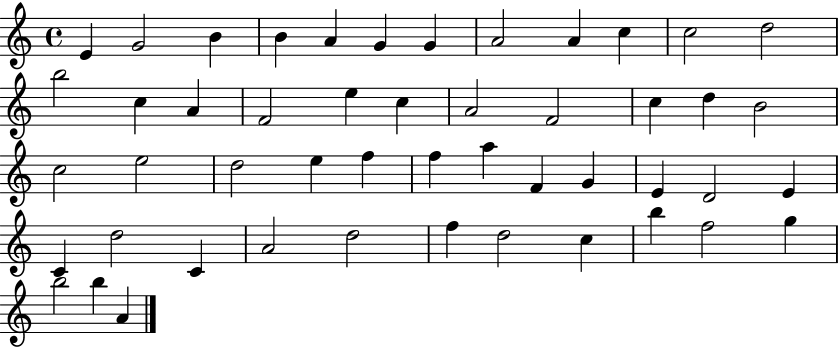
E4/q G4/h B4/q B4/q A4/q G4/q G4/q A4/h A4/q C5/q C5/h D5/h B5/h C5/q A4/q F4/h E5/q C5/q A4/h F4/h C5/q D5/q B4/h C5/h E5/h D5/h E5/q F5/q F5/q A5/q F4/q G4/q E4/q D4/h E4/q C4/q D5/h C4/q A4/h D5/h F5/q D5/h C5/q B5/q F5/h G5/q B5/h B5/q A4/q